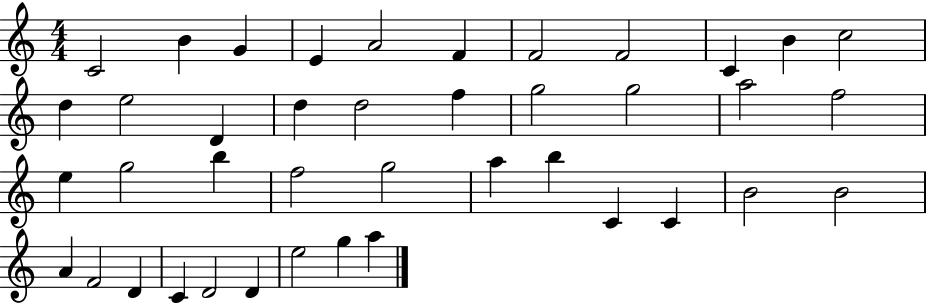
{
  \clef treble
  \numericTimeSignature
  \time 4/4
  \key c \major
  c'2 b'4 g'4 | e'4 a'2 f'4 | f'2 f'2 | c'4 b'4 c''2 | \break d''4 e''2 d'4 | d''4 d''2 f''4 | g''2 g''2 | a''2 f''2 | \break e''4 g''2 b''4 | f''2 g''2 | a''4 b''4 c'4 c'4 | b'2 b'2 | \break a'4 f'2 d'4 | c'4 d'2 d'4 | e''2 g''4 a''4 | \bar "|."
}